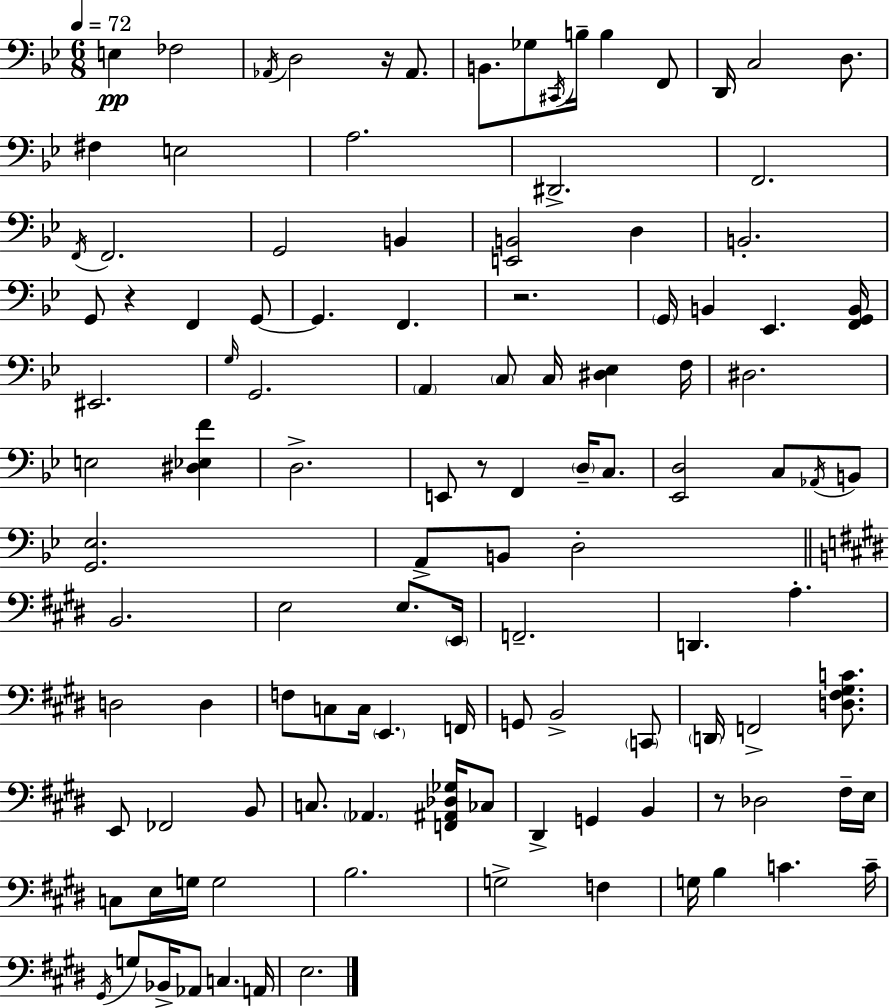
E3/q Fb3/h {Ab2/s} D3/h R/s Ab2/e. B2/e. Gb3/e {C#2/s} B3/s B3/q F2/e D2/s C3/h D3/e. F#3/q E3/h A3/h. D#2/h. F2/h. {F2/s} F2/h. G2/h B2/q [E2,B2]/h D3/q B2/h. G2/e R/q F2/q G2/e G2/q. F2/q. R/h. G2/s B2/q Eb2/q. [F2,G2,B2]/s E#2/h. {G3/s} G2/h. A2/q C3/e C3/s [D#3,Eb3]/q F3/s D#3/h. E3/h [D#3,Eb3,F4]/q D3/h. E2/e R/e F2/q D3/s C3/e. [Eb2,D3]/h C3/e {Ab2/s} B2/e [G2,Eb3]/h. A2/e B2/e D3/h B2/h. E3/h E3/e. E2/s F2/h. D2/q. A3/q. D3/h D3/q F3/e C3/e C3/s E2/q. F2/s G2/e B2/h C2/e D2/s F2/h [D3,F#3,G#3,C4]/e. E2/e Fb2/h B2/e C3/e. Ab2/q. [F2,A#2,Db3,Gb3]/s Cb3/e D#2/q G2/q B2/q R/e Db3/h F#3/s E3/s C3/e E3/s G3/s G3/h B3/h. G3/h F3/q G3/s B3/q C4/q. C4/s {G#2/s} G3/e Bb2/s Ab2/e C3/q. A2/s E3/h.